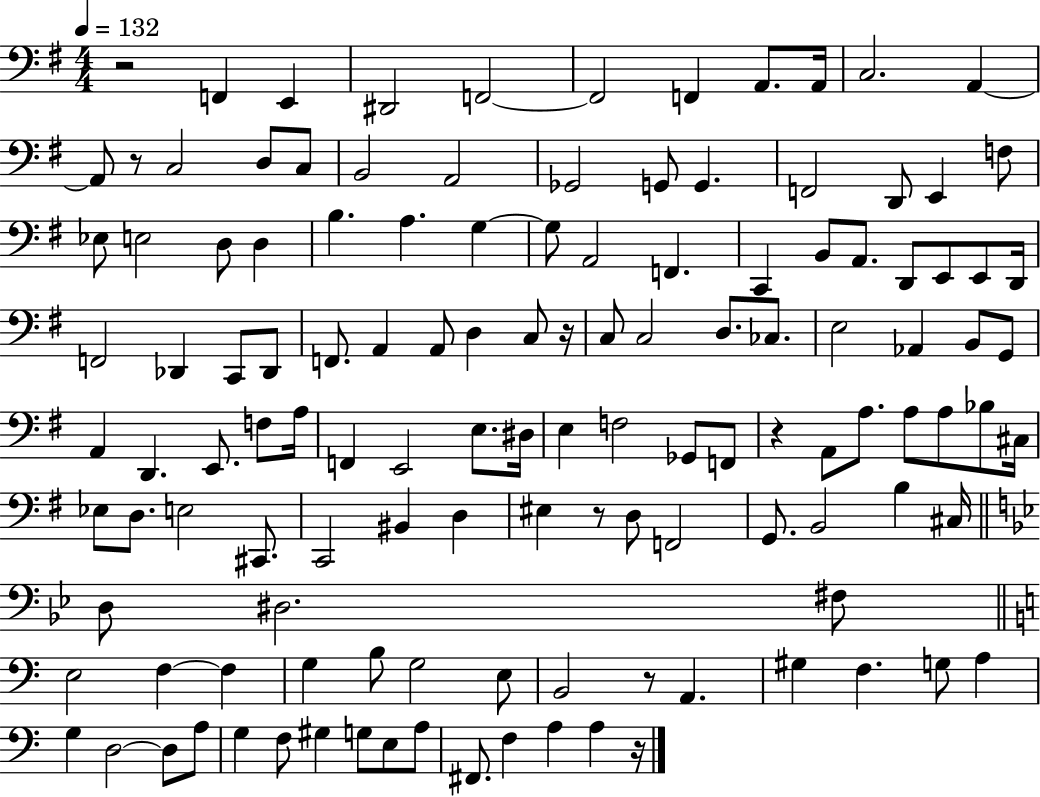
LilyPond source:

{
  \clef bass
  \numericTimeSignature
  \time 4/4
  \key g \major
  \tempo 4 = 132
  r2 f,4 e,4 | dis,2 f,2~ | f,2 f,4 a,8. a,16 | c2. a,4~ | \break a,8 r8 c2 d8 c8 | b,2 a,2 | ges,2 g,8 g,4. | f,2 d,8 e,4 f8 | \break ees8 e2 d8 d4 | b4. a4. g4~ | g8 a,2 f,4. | c,4 b,8 a,8. d,8 e,8 e,8 d,16 | \break f,2 des,4 c,8 des,8 | f,8. a,4 a,8 d4 c8 r16 | c8 c2 d8. ces8. | e2 aes,4 b,8 g,8 | \break a,4 d,4. e,8. f8 a16 | f,4 e,2 e8. dis16 | e4 f2 ges,8 f,8 | r4 a,8 a8. a8 a8 bes8 cis16 | \break ees8 d8. e2 cis,8. | c,2 bis,4 d4 | eis4 r8 d8 f,2 | g,8. b,2 b4 cis16 | \break \bar "||" \break \key bes \major d8 dis2. fis8 | \bar "||" \break \key a \minor e2 f4~ f4 | g4 b8 g2 e8 | b,2 r8 a,4. | gis4 f4. g8 a4 | \break g4 d2~ d8 a8 | g4 f8 gis4 g8 e8 a8 | fis,8. f4 a4 a4 r16 | \bar "|."
}